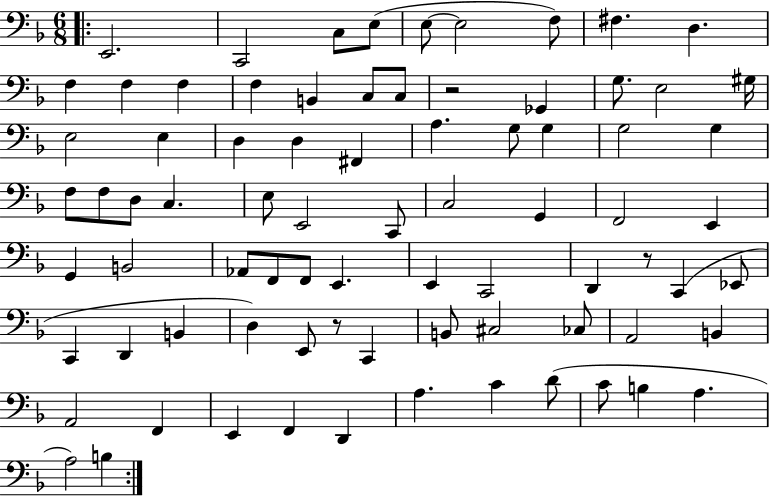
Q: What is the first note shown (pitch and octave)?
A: E2